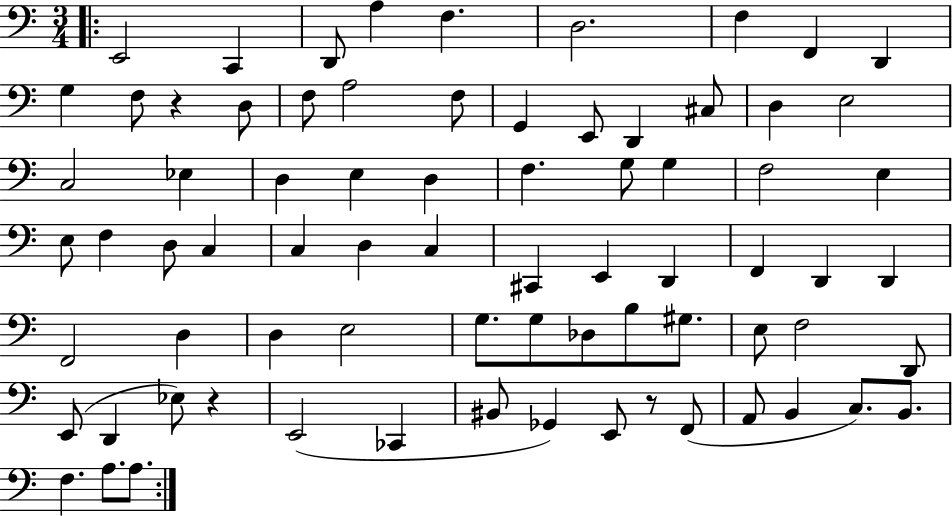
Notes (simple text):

E2/h C2/q D2/e A3/q F3/q. D3/h. F3/q F2/q D2/q G3/q F3/e R/q D3/e F3/e A3/h F3/e G2/q E2/e D2/q C#3/e D3/q E3/h C3/h Eb3/q D3/q E3/q D3/q F3/q. G3/e G3/q F3/h E3/q E3/e F3/q D3/e C3/q C3/q D3/q C3/q C#2/q E2/q D2/q F2/q D2/q D2/q F2/h D3/q D3/q E3/h G3/e. G3/e Db3/e B3/e G#3/e. E3/e F3/h D2/e E2/e D2/q Eb3/e R/q E2/h Cb2/q B#2/e Gb2/q E2/e R/e F2/e A2/e B2/q C3/e. B2/e. F3/q. A3/e. A3/e.